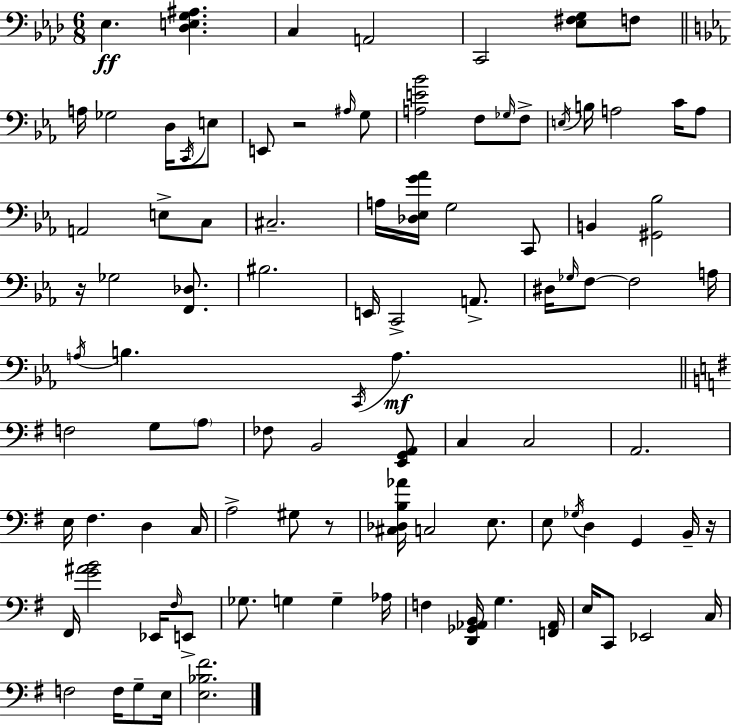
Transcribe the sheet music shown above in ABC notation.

X:1
T:
M:6/8
L:1/8
K:Ab clef=bass
!ff!E,3 [D,=E,G,^A,]3 | C,2 =A,,4 | C,,4 [E,^F,G,] =F, ||
K:Eb clef=bass
=A,/2 _G,4 D,/2 {/C,,/2} =E, | =E,, z4 {^A,/2} G, | [=A,=EB]4 F, {_G,/2} !accent!F, | {/=E,/2} =B,/2 =A,4 C/2 =A, |
=A,,4 !accent!=E, C, | !tenuto!^C,6 | =A,/2 [_D,E,G_A]/2 G,4 C,, | =B,,2 [^G,,_B,]4 |
z/2 _G,4 [F,,_D,]3/2 | ^B,6 | =E,,/2 !accent!C,,4 !accent!=A,,3/2 | ^D,/2 {_G,/2} F,- F,4 =A,/2 |
{/=A,/2} =B,3 {/C,,/2} !mf!=A,3 ||
K:G clef=bass
=F,4 G, A, | _F, B,,4 [E,,G,,A,,] | C,2 C,4 | A,,6 |
E,/2 F,3 D,2 C,/2 | !accent!A,4 ^G, z | [^C,_D,B,_A]/2 =C,4 E,3/2 | E, {/_G,/2} D,2 =G,,2 !tenuto!B,,/2 z/2 |
F,,/2 [G^AB]4 _E,,/2 {F,/2} !accent!=E,, | _G,3/2 =G,2 !tenuto!=G,2 _A,/2 | =F,2 [D,,_G,,_A,,B,,]/2 =G,3 [=F,,_A,,]/2 | E,/2 C,, _E,,4 C,/2 |
=F,4 =F,/2 !tenuto!G, E,/2 | [E,_B,F]6 |]